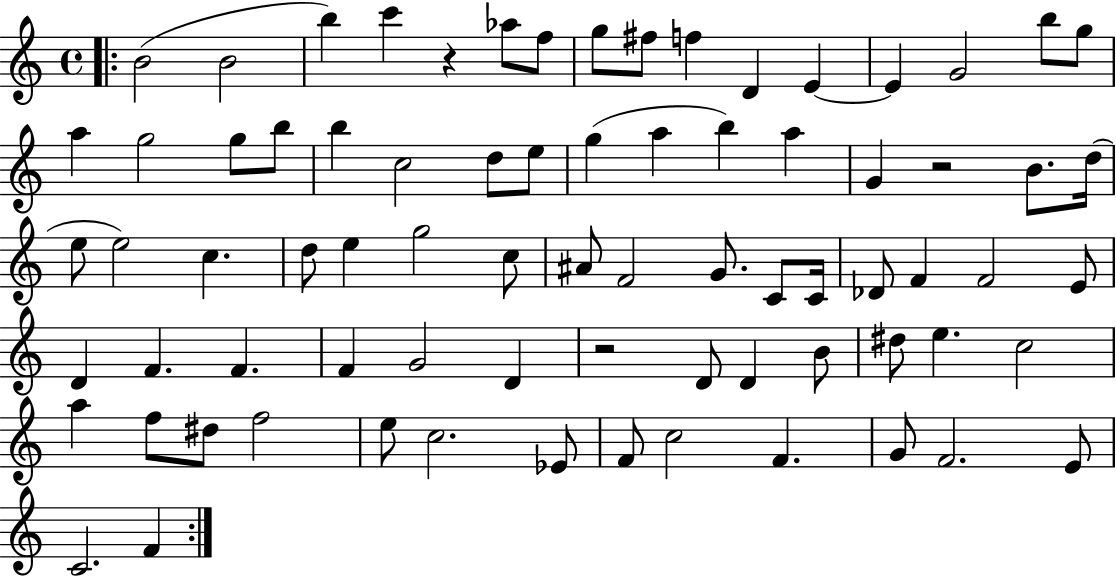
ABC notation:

X:1
T:
M:C
L:1/8
K:C
|: (B4 B4 | b2) c'2 z2 _a f | g ^f =f2 D2 E2- | E2 G4 b g |
a2 g4 g b | b2 c4 d e | (g2 a2 b2) a2 | G2 z4 B3/2 (d/2 |
e e4) c3 | d e2 g4 c | ^A F4 G3/2 C C/2 | _D F2 F4 E |
D2 F3 F3 | F2 G4 D2 | z4 D D2 B | ^d e3 c4 |
a2 f ^d f4 | e c6 _E | F c4 F3 | G F6 E |
C6 F2 :|